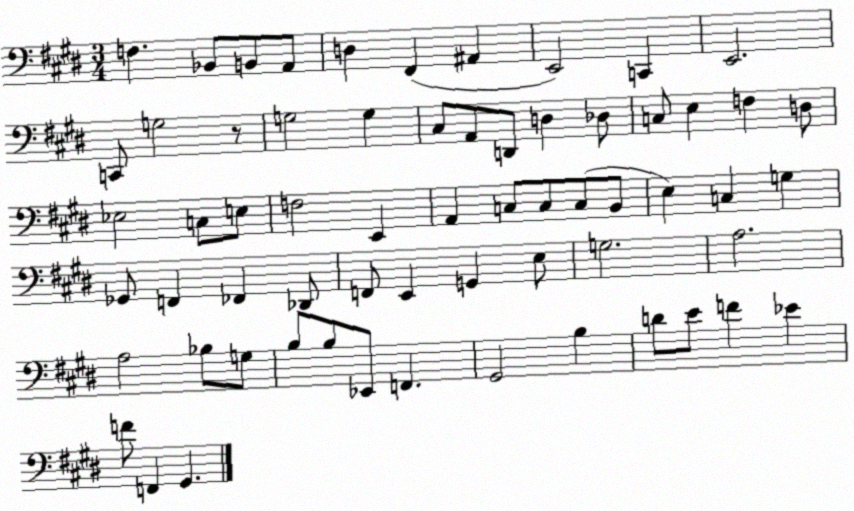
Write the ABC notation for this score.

X:1
T:
M:3/4
L:1/8
K:E clef=bass
=F,3 _B,, =B,, A,, | =D,2 (F,,2 ^A,,2 | E,,4) =C,,2 | E,,6 |
=C,, =G,4 z | =G,4 =G,2 | C, A,, =D,, =D,2 _D, | =C, E,2 =F,2 =D, |
_E,4 =C, =E, | =F,4 E,,2 | A,,2 =C, =C, (=C, B,, | E,2) =C,2 =G,2 |
_G,, =F,,2 _F,,2 _D,, | =F,, E,,2 =G,,2 E, | =G,6 | A,6 |
A,4 _B, =G, | B, B, _E,, =F,,3 | G,,4 B,2 | =D E =F2 _E2 |
=F =F,,2 G,,3 |]